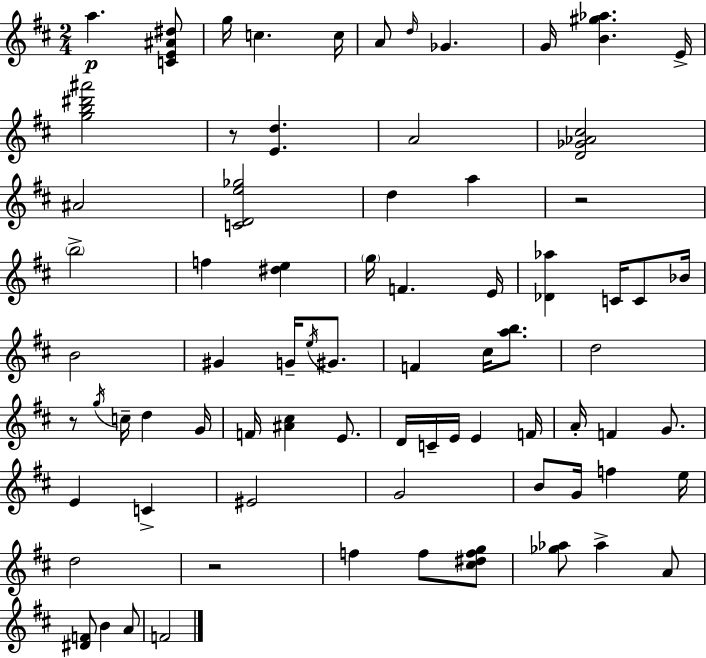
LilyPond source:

{
  \clef treble
  \numericTimeSignature
  \time 2/4
  \key d \major
  a''4.\p <c' e' ais' dis''>8 | g''16 c''4. c''16 | a'8 \grace { d''16 } ges'4. | g'16 <b' gis'' aes''>4. e'16-> | \break <g'' b'' dis''' ais'''>2 | r8 <e' d''>4. | a'2 | <d' ges' aes' cis''>2 | \break ais'2 | <c' d' e'' ges''>2 | d''4 a''4 | r2 | \break \parenthesize b''2-> | f''4 <dis'' e''>4 | \parenthesize g''16 f'4. e'16 | <des' aes''>4 c'16 c'8 bes'16 | \break b'2 | gis'4 g'16-- \acciaccatura { e''16 } gis'8. | f'4 cis''16 <a'' b''>8. | d''2 | \break r8 \acciaccatura { g''16 } c''16-- d''4 g'16 | f'16 <ais' cis''>4 e'8. | d'16 c'16-- e'16 e'4 f'16 | a'16-. f'4 g'8. | \break e'4 c'4-> | eis'2 | g'2 | b'8 g'16 f''4 e''16 | \break d''2 | r2 | f''4 f''8 <cis'' dis'' f'' g''>8 | <ges'' aes''>8 aes''4-> a'8 | \break <dis' f'>8 b'4 a'8 | f'2 | \bar "|."
}